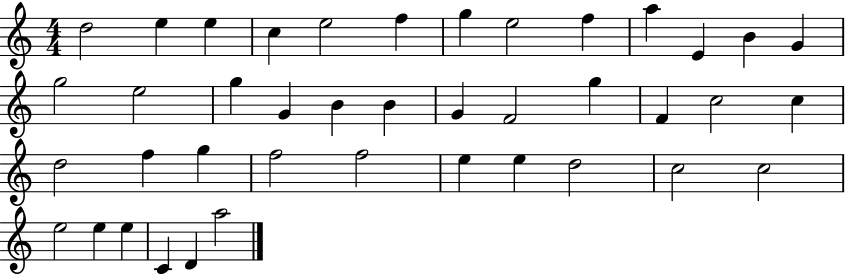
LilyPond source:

{
  \clef treble
  \numericTimeSignature
  \time 4/4
  \key c \major
  d''2 e''4 e''4 | c''4 e''2 f''4 | g''4 e''2 f''4 | a''4 e'4 b'4 g'4 | \break g''2 e''2 | g''4 g'4 b'4 b'4 | g'4 f'2 g''4 | f'4 c''2 c''4 | \break d''2 f''4 g''4 | f''2 f''2 | e''4 e''4 d''2 | c''2 c''2 | \break e''2 e''4 e''4 | c'4 d'4 a''2 | \bar "|."
}